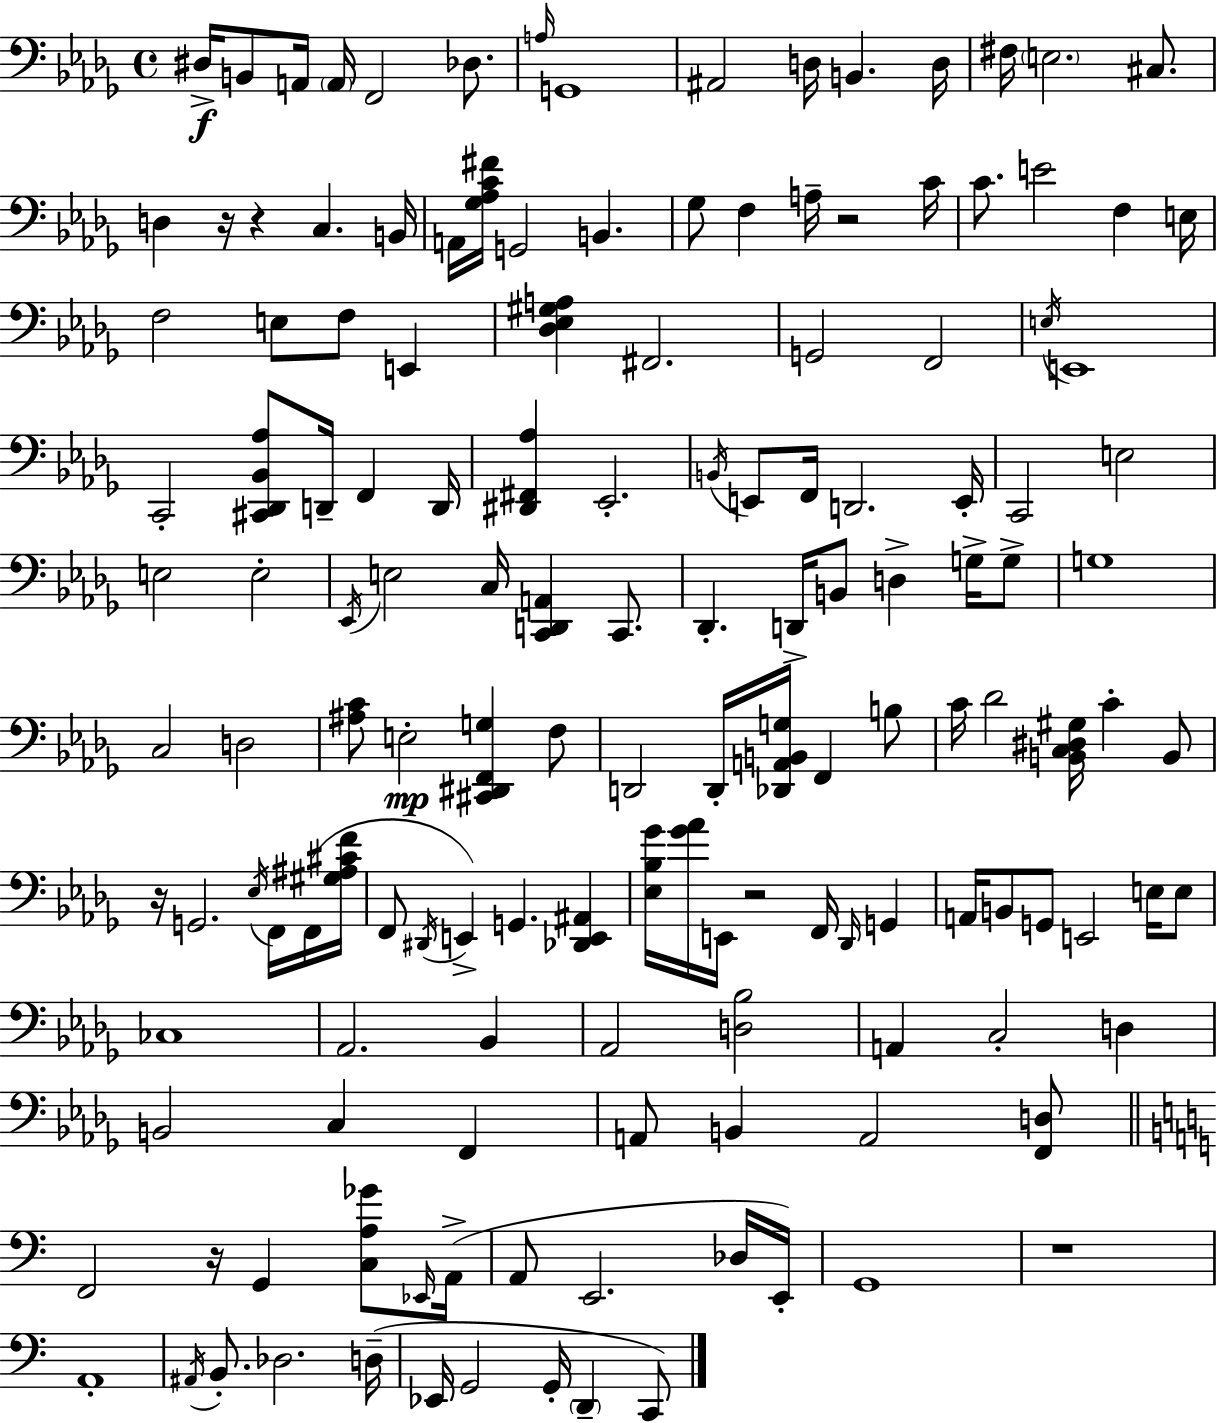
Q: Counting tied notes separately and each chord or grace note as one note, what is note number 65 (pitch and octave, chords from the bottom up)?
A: D3